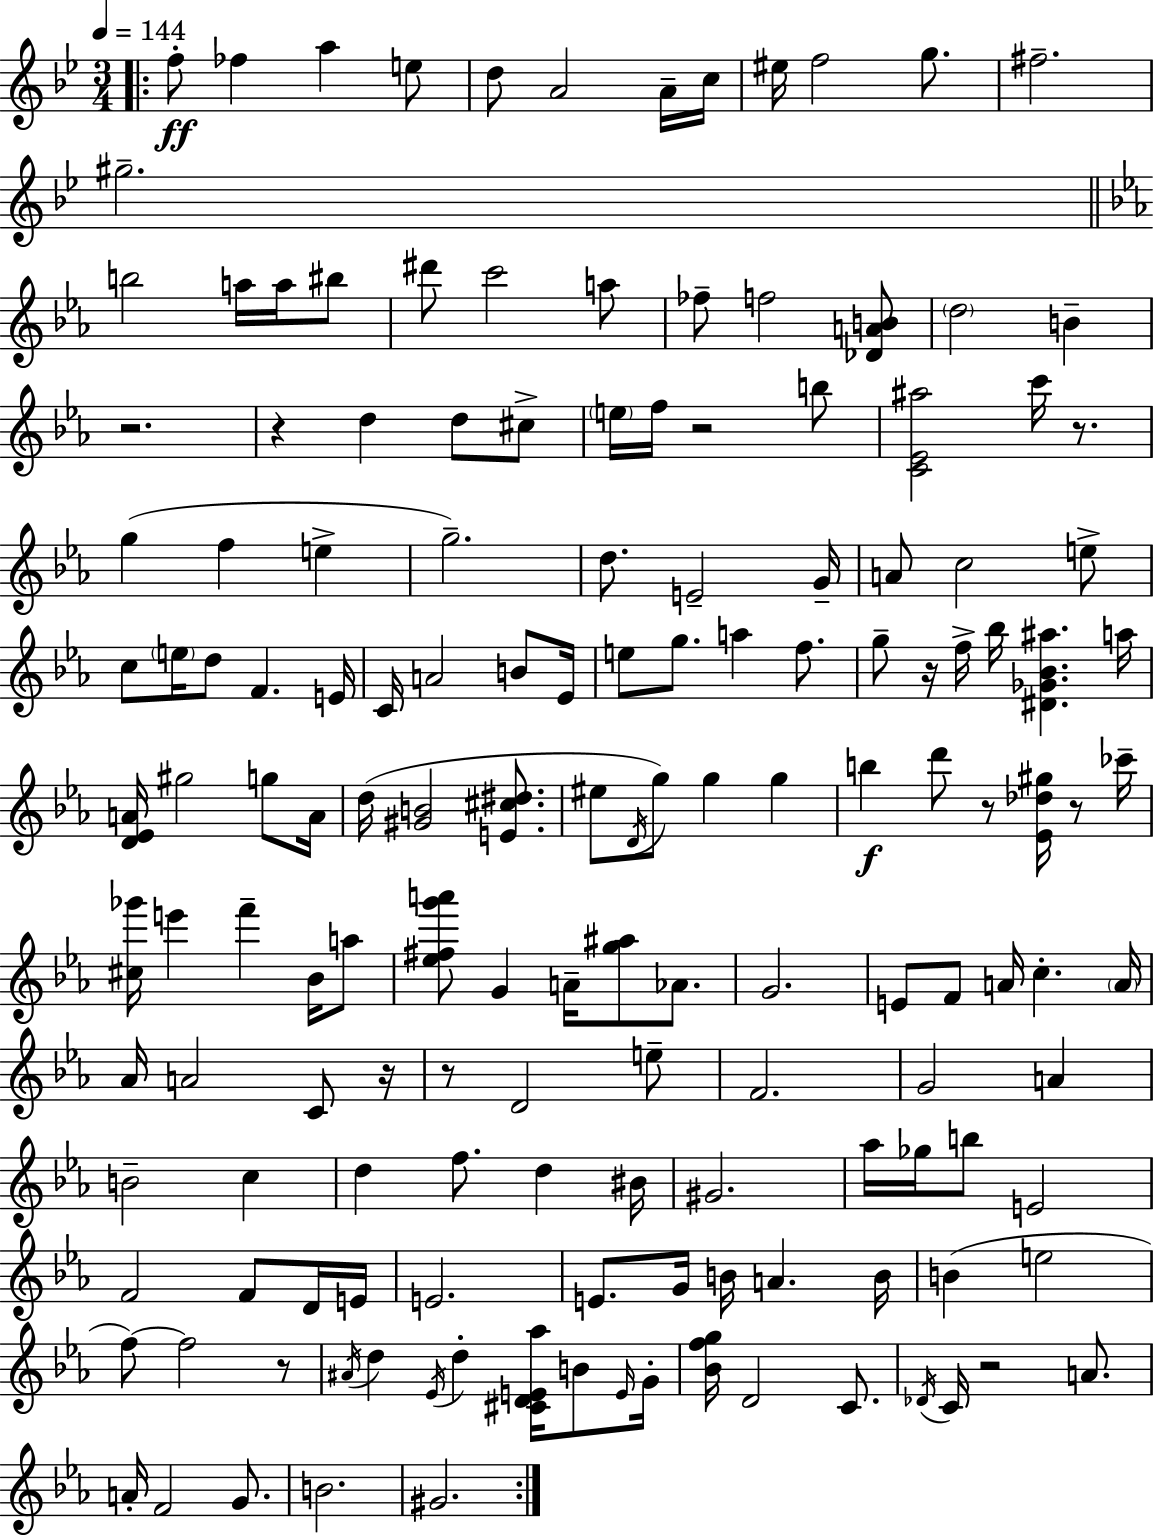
F5/e Fb5/q A5/q E5/e D5/e A4/h A4/s C5/s E#5/s F5/h G5/e. F#5/h. G#5/h. B5/h A5/s A5/s B#5/e D#6/e C6/h A5/e Fb5/e F5/h [Db4,A4,B4]/e D5/h B4/q R/h. R/q D5/q D5/e C#5/e E5/s F5/s R/h B5/e [C4,Eb4,A#5]/h C6/s R/e. G5/q F5/q E5/q G5/h. D5/e. E4/h G4/s A4/e C5/h E5/e C5/e E5/s D5/e F4/q. E4/s C4/s A4/h B4/e Eb4/s E5/e G5/e. A5/q F5/e. G5/e R/s F5/s Bb5/s [D#4,Gb4,Bb4,A#5]/q. A5/s [D4,Eb4,A4]/s G#5/h G5/e A4/s D5/s [G#4,B4]/h [E4,C#5,D#5]/e. E#5/e {D4/s} G5/e G5/q G5/q B5/q D6/e R/e [Eb4,Db5,G#5]/s R/e Cb6/s [C#5,Gb6]/s E6/q F6/q Bb4/s A5/e [Eb5,F#5,G6,A6]/e G4/q A4/s [G5,A#5]/e Ab4/e. G4/h. E4/e F4/e A4/s C5/q. A4/s Ab4/s A4/h C4/e R/s R/e D4/h E5/e F4/h. G4/h A4/q B4/h C5/q D5/q F5/e. D5/q B#4/s G#4/h. Ab5/s Gb5/s B5/e E4/h F4/h F4/e D4/s E4/s E4/h. E4/e. G4/s B4/s A4/q. B4/s B4/q E5/h F5/e F5/h R/e {A#4/s} D5/q {Eb4/s} D5/q [C#4,D4,E4,Ab5]/s B4/e {E4/s} G4/s [Bb4,F5,G5]/s D4/h C4/e. {Db4/s} C4/s R/h A4/e. A4/s F4/h G4/e. B4/h. G#4/h.